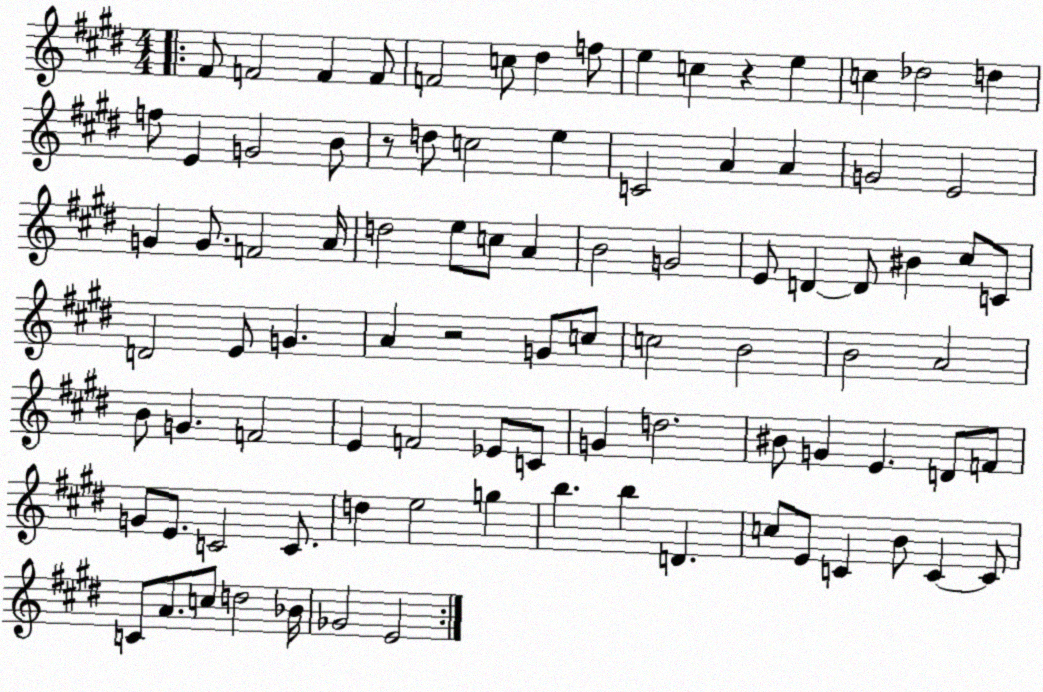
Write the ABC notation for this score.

X:1
T:
M:4/4
L:1/8
K:E
|: F =F4 =F2 =F | =F4 =c d2 =f | e2 =c2 z2 e2 | =c2 _d4 =d2 |
=f E2 =G4 B | z =d =c4 e2 | =C4 A2 A2 | =G4 E4 |
=G2 =G3/2 =F4 A/2 | =d4 e =c A2 | B4 =G4 | E =D2- =D ^B2 c =C |
=D4 E =G3 | A2 z4 =G =c | =c4 B4 | B4 A4 |
B =G3 =F4 | E2 =F4 _E =C | =G2 =d6 | ^B =G2 E3 =D =F |
=G E3/2 =C4 =C3/2 | =d2 e4 =g2 | b3 b2 =D3 | =c E =C2 B =C2- =C |
=C A3/2 =c =d4 _B/2 | _G4 E4 :|